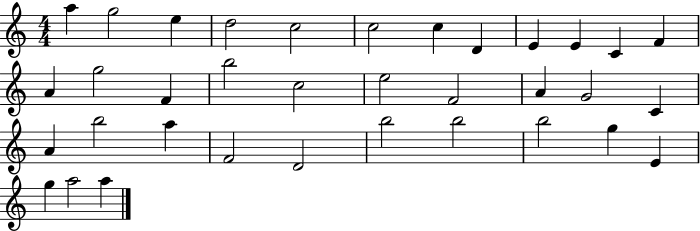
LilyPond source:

{
  \clef treble
  \numericTimeSignature
  \time 4/4
  \key c \major
  a''4 g''2 e''4 | d''2 c''2 | c''2 c''4 d'4 | e'4 e'4 c'4 f'4 | \break a'4 g''2 f'4 | b''2 c''2 | e''2 f'2 | a'4 g'2 c'4 | \break a'4 b''2 a''4 | f'2 d'2 | b''2 b''2 | b''2 g''4 e'4 | \break g''4 a''2 a''4 | \bar "|."
}